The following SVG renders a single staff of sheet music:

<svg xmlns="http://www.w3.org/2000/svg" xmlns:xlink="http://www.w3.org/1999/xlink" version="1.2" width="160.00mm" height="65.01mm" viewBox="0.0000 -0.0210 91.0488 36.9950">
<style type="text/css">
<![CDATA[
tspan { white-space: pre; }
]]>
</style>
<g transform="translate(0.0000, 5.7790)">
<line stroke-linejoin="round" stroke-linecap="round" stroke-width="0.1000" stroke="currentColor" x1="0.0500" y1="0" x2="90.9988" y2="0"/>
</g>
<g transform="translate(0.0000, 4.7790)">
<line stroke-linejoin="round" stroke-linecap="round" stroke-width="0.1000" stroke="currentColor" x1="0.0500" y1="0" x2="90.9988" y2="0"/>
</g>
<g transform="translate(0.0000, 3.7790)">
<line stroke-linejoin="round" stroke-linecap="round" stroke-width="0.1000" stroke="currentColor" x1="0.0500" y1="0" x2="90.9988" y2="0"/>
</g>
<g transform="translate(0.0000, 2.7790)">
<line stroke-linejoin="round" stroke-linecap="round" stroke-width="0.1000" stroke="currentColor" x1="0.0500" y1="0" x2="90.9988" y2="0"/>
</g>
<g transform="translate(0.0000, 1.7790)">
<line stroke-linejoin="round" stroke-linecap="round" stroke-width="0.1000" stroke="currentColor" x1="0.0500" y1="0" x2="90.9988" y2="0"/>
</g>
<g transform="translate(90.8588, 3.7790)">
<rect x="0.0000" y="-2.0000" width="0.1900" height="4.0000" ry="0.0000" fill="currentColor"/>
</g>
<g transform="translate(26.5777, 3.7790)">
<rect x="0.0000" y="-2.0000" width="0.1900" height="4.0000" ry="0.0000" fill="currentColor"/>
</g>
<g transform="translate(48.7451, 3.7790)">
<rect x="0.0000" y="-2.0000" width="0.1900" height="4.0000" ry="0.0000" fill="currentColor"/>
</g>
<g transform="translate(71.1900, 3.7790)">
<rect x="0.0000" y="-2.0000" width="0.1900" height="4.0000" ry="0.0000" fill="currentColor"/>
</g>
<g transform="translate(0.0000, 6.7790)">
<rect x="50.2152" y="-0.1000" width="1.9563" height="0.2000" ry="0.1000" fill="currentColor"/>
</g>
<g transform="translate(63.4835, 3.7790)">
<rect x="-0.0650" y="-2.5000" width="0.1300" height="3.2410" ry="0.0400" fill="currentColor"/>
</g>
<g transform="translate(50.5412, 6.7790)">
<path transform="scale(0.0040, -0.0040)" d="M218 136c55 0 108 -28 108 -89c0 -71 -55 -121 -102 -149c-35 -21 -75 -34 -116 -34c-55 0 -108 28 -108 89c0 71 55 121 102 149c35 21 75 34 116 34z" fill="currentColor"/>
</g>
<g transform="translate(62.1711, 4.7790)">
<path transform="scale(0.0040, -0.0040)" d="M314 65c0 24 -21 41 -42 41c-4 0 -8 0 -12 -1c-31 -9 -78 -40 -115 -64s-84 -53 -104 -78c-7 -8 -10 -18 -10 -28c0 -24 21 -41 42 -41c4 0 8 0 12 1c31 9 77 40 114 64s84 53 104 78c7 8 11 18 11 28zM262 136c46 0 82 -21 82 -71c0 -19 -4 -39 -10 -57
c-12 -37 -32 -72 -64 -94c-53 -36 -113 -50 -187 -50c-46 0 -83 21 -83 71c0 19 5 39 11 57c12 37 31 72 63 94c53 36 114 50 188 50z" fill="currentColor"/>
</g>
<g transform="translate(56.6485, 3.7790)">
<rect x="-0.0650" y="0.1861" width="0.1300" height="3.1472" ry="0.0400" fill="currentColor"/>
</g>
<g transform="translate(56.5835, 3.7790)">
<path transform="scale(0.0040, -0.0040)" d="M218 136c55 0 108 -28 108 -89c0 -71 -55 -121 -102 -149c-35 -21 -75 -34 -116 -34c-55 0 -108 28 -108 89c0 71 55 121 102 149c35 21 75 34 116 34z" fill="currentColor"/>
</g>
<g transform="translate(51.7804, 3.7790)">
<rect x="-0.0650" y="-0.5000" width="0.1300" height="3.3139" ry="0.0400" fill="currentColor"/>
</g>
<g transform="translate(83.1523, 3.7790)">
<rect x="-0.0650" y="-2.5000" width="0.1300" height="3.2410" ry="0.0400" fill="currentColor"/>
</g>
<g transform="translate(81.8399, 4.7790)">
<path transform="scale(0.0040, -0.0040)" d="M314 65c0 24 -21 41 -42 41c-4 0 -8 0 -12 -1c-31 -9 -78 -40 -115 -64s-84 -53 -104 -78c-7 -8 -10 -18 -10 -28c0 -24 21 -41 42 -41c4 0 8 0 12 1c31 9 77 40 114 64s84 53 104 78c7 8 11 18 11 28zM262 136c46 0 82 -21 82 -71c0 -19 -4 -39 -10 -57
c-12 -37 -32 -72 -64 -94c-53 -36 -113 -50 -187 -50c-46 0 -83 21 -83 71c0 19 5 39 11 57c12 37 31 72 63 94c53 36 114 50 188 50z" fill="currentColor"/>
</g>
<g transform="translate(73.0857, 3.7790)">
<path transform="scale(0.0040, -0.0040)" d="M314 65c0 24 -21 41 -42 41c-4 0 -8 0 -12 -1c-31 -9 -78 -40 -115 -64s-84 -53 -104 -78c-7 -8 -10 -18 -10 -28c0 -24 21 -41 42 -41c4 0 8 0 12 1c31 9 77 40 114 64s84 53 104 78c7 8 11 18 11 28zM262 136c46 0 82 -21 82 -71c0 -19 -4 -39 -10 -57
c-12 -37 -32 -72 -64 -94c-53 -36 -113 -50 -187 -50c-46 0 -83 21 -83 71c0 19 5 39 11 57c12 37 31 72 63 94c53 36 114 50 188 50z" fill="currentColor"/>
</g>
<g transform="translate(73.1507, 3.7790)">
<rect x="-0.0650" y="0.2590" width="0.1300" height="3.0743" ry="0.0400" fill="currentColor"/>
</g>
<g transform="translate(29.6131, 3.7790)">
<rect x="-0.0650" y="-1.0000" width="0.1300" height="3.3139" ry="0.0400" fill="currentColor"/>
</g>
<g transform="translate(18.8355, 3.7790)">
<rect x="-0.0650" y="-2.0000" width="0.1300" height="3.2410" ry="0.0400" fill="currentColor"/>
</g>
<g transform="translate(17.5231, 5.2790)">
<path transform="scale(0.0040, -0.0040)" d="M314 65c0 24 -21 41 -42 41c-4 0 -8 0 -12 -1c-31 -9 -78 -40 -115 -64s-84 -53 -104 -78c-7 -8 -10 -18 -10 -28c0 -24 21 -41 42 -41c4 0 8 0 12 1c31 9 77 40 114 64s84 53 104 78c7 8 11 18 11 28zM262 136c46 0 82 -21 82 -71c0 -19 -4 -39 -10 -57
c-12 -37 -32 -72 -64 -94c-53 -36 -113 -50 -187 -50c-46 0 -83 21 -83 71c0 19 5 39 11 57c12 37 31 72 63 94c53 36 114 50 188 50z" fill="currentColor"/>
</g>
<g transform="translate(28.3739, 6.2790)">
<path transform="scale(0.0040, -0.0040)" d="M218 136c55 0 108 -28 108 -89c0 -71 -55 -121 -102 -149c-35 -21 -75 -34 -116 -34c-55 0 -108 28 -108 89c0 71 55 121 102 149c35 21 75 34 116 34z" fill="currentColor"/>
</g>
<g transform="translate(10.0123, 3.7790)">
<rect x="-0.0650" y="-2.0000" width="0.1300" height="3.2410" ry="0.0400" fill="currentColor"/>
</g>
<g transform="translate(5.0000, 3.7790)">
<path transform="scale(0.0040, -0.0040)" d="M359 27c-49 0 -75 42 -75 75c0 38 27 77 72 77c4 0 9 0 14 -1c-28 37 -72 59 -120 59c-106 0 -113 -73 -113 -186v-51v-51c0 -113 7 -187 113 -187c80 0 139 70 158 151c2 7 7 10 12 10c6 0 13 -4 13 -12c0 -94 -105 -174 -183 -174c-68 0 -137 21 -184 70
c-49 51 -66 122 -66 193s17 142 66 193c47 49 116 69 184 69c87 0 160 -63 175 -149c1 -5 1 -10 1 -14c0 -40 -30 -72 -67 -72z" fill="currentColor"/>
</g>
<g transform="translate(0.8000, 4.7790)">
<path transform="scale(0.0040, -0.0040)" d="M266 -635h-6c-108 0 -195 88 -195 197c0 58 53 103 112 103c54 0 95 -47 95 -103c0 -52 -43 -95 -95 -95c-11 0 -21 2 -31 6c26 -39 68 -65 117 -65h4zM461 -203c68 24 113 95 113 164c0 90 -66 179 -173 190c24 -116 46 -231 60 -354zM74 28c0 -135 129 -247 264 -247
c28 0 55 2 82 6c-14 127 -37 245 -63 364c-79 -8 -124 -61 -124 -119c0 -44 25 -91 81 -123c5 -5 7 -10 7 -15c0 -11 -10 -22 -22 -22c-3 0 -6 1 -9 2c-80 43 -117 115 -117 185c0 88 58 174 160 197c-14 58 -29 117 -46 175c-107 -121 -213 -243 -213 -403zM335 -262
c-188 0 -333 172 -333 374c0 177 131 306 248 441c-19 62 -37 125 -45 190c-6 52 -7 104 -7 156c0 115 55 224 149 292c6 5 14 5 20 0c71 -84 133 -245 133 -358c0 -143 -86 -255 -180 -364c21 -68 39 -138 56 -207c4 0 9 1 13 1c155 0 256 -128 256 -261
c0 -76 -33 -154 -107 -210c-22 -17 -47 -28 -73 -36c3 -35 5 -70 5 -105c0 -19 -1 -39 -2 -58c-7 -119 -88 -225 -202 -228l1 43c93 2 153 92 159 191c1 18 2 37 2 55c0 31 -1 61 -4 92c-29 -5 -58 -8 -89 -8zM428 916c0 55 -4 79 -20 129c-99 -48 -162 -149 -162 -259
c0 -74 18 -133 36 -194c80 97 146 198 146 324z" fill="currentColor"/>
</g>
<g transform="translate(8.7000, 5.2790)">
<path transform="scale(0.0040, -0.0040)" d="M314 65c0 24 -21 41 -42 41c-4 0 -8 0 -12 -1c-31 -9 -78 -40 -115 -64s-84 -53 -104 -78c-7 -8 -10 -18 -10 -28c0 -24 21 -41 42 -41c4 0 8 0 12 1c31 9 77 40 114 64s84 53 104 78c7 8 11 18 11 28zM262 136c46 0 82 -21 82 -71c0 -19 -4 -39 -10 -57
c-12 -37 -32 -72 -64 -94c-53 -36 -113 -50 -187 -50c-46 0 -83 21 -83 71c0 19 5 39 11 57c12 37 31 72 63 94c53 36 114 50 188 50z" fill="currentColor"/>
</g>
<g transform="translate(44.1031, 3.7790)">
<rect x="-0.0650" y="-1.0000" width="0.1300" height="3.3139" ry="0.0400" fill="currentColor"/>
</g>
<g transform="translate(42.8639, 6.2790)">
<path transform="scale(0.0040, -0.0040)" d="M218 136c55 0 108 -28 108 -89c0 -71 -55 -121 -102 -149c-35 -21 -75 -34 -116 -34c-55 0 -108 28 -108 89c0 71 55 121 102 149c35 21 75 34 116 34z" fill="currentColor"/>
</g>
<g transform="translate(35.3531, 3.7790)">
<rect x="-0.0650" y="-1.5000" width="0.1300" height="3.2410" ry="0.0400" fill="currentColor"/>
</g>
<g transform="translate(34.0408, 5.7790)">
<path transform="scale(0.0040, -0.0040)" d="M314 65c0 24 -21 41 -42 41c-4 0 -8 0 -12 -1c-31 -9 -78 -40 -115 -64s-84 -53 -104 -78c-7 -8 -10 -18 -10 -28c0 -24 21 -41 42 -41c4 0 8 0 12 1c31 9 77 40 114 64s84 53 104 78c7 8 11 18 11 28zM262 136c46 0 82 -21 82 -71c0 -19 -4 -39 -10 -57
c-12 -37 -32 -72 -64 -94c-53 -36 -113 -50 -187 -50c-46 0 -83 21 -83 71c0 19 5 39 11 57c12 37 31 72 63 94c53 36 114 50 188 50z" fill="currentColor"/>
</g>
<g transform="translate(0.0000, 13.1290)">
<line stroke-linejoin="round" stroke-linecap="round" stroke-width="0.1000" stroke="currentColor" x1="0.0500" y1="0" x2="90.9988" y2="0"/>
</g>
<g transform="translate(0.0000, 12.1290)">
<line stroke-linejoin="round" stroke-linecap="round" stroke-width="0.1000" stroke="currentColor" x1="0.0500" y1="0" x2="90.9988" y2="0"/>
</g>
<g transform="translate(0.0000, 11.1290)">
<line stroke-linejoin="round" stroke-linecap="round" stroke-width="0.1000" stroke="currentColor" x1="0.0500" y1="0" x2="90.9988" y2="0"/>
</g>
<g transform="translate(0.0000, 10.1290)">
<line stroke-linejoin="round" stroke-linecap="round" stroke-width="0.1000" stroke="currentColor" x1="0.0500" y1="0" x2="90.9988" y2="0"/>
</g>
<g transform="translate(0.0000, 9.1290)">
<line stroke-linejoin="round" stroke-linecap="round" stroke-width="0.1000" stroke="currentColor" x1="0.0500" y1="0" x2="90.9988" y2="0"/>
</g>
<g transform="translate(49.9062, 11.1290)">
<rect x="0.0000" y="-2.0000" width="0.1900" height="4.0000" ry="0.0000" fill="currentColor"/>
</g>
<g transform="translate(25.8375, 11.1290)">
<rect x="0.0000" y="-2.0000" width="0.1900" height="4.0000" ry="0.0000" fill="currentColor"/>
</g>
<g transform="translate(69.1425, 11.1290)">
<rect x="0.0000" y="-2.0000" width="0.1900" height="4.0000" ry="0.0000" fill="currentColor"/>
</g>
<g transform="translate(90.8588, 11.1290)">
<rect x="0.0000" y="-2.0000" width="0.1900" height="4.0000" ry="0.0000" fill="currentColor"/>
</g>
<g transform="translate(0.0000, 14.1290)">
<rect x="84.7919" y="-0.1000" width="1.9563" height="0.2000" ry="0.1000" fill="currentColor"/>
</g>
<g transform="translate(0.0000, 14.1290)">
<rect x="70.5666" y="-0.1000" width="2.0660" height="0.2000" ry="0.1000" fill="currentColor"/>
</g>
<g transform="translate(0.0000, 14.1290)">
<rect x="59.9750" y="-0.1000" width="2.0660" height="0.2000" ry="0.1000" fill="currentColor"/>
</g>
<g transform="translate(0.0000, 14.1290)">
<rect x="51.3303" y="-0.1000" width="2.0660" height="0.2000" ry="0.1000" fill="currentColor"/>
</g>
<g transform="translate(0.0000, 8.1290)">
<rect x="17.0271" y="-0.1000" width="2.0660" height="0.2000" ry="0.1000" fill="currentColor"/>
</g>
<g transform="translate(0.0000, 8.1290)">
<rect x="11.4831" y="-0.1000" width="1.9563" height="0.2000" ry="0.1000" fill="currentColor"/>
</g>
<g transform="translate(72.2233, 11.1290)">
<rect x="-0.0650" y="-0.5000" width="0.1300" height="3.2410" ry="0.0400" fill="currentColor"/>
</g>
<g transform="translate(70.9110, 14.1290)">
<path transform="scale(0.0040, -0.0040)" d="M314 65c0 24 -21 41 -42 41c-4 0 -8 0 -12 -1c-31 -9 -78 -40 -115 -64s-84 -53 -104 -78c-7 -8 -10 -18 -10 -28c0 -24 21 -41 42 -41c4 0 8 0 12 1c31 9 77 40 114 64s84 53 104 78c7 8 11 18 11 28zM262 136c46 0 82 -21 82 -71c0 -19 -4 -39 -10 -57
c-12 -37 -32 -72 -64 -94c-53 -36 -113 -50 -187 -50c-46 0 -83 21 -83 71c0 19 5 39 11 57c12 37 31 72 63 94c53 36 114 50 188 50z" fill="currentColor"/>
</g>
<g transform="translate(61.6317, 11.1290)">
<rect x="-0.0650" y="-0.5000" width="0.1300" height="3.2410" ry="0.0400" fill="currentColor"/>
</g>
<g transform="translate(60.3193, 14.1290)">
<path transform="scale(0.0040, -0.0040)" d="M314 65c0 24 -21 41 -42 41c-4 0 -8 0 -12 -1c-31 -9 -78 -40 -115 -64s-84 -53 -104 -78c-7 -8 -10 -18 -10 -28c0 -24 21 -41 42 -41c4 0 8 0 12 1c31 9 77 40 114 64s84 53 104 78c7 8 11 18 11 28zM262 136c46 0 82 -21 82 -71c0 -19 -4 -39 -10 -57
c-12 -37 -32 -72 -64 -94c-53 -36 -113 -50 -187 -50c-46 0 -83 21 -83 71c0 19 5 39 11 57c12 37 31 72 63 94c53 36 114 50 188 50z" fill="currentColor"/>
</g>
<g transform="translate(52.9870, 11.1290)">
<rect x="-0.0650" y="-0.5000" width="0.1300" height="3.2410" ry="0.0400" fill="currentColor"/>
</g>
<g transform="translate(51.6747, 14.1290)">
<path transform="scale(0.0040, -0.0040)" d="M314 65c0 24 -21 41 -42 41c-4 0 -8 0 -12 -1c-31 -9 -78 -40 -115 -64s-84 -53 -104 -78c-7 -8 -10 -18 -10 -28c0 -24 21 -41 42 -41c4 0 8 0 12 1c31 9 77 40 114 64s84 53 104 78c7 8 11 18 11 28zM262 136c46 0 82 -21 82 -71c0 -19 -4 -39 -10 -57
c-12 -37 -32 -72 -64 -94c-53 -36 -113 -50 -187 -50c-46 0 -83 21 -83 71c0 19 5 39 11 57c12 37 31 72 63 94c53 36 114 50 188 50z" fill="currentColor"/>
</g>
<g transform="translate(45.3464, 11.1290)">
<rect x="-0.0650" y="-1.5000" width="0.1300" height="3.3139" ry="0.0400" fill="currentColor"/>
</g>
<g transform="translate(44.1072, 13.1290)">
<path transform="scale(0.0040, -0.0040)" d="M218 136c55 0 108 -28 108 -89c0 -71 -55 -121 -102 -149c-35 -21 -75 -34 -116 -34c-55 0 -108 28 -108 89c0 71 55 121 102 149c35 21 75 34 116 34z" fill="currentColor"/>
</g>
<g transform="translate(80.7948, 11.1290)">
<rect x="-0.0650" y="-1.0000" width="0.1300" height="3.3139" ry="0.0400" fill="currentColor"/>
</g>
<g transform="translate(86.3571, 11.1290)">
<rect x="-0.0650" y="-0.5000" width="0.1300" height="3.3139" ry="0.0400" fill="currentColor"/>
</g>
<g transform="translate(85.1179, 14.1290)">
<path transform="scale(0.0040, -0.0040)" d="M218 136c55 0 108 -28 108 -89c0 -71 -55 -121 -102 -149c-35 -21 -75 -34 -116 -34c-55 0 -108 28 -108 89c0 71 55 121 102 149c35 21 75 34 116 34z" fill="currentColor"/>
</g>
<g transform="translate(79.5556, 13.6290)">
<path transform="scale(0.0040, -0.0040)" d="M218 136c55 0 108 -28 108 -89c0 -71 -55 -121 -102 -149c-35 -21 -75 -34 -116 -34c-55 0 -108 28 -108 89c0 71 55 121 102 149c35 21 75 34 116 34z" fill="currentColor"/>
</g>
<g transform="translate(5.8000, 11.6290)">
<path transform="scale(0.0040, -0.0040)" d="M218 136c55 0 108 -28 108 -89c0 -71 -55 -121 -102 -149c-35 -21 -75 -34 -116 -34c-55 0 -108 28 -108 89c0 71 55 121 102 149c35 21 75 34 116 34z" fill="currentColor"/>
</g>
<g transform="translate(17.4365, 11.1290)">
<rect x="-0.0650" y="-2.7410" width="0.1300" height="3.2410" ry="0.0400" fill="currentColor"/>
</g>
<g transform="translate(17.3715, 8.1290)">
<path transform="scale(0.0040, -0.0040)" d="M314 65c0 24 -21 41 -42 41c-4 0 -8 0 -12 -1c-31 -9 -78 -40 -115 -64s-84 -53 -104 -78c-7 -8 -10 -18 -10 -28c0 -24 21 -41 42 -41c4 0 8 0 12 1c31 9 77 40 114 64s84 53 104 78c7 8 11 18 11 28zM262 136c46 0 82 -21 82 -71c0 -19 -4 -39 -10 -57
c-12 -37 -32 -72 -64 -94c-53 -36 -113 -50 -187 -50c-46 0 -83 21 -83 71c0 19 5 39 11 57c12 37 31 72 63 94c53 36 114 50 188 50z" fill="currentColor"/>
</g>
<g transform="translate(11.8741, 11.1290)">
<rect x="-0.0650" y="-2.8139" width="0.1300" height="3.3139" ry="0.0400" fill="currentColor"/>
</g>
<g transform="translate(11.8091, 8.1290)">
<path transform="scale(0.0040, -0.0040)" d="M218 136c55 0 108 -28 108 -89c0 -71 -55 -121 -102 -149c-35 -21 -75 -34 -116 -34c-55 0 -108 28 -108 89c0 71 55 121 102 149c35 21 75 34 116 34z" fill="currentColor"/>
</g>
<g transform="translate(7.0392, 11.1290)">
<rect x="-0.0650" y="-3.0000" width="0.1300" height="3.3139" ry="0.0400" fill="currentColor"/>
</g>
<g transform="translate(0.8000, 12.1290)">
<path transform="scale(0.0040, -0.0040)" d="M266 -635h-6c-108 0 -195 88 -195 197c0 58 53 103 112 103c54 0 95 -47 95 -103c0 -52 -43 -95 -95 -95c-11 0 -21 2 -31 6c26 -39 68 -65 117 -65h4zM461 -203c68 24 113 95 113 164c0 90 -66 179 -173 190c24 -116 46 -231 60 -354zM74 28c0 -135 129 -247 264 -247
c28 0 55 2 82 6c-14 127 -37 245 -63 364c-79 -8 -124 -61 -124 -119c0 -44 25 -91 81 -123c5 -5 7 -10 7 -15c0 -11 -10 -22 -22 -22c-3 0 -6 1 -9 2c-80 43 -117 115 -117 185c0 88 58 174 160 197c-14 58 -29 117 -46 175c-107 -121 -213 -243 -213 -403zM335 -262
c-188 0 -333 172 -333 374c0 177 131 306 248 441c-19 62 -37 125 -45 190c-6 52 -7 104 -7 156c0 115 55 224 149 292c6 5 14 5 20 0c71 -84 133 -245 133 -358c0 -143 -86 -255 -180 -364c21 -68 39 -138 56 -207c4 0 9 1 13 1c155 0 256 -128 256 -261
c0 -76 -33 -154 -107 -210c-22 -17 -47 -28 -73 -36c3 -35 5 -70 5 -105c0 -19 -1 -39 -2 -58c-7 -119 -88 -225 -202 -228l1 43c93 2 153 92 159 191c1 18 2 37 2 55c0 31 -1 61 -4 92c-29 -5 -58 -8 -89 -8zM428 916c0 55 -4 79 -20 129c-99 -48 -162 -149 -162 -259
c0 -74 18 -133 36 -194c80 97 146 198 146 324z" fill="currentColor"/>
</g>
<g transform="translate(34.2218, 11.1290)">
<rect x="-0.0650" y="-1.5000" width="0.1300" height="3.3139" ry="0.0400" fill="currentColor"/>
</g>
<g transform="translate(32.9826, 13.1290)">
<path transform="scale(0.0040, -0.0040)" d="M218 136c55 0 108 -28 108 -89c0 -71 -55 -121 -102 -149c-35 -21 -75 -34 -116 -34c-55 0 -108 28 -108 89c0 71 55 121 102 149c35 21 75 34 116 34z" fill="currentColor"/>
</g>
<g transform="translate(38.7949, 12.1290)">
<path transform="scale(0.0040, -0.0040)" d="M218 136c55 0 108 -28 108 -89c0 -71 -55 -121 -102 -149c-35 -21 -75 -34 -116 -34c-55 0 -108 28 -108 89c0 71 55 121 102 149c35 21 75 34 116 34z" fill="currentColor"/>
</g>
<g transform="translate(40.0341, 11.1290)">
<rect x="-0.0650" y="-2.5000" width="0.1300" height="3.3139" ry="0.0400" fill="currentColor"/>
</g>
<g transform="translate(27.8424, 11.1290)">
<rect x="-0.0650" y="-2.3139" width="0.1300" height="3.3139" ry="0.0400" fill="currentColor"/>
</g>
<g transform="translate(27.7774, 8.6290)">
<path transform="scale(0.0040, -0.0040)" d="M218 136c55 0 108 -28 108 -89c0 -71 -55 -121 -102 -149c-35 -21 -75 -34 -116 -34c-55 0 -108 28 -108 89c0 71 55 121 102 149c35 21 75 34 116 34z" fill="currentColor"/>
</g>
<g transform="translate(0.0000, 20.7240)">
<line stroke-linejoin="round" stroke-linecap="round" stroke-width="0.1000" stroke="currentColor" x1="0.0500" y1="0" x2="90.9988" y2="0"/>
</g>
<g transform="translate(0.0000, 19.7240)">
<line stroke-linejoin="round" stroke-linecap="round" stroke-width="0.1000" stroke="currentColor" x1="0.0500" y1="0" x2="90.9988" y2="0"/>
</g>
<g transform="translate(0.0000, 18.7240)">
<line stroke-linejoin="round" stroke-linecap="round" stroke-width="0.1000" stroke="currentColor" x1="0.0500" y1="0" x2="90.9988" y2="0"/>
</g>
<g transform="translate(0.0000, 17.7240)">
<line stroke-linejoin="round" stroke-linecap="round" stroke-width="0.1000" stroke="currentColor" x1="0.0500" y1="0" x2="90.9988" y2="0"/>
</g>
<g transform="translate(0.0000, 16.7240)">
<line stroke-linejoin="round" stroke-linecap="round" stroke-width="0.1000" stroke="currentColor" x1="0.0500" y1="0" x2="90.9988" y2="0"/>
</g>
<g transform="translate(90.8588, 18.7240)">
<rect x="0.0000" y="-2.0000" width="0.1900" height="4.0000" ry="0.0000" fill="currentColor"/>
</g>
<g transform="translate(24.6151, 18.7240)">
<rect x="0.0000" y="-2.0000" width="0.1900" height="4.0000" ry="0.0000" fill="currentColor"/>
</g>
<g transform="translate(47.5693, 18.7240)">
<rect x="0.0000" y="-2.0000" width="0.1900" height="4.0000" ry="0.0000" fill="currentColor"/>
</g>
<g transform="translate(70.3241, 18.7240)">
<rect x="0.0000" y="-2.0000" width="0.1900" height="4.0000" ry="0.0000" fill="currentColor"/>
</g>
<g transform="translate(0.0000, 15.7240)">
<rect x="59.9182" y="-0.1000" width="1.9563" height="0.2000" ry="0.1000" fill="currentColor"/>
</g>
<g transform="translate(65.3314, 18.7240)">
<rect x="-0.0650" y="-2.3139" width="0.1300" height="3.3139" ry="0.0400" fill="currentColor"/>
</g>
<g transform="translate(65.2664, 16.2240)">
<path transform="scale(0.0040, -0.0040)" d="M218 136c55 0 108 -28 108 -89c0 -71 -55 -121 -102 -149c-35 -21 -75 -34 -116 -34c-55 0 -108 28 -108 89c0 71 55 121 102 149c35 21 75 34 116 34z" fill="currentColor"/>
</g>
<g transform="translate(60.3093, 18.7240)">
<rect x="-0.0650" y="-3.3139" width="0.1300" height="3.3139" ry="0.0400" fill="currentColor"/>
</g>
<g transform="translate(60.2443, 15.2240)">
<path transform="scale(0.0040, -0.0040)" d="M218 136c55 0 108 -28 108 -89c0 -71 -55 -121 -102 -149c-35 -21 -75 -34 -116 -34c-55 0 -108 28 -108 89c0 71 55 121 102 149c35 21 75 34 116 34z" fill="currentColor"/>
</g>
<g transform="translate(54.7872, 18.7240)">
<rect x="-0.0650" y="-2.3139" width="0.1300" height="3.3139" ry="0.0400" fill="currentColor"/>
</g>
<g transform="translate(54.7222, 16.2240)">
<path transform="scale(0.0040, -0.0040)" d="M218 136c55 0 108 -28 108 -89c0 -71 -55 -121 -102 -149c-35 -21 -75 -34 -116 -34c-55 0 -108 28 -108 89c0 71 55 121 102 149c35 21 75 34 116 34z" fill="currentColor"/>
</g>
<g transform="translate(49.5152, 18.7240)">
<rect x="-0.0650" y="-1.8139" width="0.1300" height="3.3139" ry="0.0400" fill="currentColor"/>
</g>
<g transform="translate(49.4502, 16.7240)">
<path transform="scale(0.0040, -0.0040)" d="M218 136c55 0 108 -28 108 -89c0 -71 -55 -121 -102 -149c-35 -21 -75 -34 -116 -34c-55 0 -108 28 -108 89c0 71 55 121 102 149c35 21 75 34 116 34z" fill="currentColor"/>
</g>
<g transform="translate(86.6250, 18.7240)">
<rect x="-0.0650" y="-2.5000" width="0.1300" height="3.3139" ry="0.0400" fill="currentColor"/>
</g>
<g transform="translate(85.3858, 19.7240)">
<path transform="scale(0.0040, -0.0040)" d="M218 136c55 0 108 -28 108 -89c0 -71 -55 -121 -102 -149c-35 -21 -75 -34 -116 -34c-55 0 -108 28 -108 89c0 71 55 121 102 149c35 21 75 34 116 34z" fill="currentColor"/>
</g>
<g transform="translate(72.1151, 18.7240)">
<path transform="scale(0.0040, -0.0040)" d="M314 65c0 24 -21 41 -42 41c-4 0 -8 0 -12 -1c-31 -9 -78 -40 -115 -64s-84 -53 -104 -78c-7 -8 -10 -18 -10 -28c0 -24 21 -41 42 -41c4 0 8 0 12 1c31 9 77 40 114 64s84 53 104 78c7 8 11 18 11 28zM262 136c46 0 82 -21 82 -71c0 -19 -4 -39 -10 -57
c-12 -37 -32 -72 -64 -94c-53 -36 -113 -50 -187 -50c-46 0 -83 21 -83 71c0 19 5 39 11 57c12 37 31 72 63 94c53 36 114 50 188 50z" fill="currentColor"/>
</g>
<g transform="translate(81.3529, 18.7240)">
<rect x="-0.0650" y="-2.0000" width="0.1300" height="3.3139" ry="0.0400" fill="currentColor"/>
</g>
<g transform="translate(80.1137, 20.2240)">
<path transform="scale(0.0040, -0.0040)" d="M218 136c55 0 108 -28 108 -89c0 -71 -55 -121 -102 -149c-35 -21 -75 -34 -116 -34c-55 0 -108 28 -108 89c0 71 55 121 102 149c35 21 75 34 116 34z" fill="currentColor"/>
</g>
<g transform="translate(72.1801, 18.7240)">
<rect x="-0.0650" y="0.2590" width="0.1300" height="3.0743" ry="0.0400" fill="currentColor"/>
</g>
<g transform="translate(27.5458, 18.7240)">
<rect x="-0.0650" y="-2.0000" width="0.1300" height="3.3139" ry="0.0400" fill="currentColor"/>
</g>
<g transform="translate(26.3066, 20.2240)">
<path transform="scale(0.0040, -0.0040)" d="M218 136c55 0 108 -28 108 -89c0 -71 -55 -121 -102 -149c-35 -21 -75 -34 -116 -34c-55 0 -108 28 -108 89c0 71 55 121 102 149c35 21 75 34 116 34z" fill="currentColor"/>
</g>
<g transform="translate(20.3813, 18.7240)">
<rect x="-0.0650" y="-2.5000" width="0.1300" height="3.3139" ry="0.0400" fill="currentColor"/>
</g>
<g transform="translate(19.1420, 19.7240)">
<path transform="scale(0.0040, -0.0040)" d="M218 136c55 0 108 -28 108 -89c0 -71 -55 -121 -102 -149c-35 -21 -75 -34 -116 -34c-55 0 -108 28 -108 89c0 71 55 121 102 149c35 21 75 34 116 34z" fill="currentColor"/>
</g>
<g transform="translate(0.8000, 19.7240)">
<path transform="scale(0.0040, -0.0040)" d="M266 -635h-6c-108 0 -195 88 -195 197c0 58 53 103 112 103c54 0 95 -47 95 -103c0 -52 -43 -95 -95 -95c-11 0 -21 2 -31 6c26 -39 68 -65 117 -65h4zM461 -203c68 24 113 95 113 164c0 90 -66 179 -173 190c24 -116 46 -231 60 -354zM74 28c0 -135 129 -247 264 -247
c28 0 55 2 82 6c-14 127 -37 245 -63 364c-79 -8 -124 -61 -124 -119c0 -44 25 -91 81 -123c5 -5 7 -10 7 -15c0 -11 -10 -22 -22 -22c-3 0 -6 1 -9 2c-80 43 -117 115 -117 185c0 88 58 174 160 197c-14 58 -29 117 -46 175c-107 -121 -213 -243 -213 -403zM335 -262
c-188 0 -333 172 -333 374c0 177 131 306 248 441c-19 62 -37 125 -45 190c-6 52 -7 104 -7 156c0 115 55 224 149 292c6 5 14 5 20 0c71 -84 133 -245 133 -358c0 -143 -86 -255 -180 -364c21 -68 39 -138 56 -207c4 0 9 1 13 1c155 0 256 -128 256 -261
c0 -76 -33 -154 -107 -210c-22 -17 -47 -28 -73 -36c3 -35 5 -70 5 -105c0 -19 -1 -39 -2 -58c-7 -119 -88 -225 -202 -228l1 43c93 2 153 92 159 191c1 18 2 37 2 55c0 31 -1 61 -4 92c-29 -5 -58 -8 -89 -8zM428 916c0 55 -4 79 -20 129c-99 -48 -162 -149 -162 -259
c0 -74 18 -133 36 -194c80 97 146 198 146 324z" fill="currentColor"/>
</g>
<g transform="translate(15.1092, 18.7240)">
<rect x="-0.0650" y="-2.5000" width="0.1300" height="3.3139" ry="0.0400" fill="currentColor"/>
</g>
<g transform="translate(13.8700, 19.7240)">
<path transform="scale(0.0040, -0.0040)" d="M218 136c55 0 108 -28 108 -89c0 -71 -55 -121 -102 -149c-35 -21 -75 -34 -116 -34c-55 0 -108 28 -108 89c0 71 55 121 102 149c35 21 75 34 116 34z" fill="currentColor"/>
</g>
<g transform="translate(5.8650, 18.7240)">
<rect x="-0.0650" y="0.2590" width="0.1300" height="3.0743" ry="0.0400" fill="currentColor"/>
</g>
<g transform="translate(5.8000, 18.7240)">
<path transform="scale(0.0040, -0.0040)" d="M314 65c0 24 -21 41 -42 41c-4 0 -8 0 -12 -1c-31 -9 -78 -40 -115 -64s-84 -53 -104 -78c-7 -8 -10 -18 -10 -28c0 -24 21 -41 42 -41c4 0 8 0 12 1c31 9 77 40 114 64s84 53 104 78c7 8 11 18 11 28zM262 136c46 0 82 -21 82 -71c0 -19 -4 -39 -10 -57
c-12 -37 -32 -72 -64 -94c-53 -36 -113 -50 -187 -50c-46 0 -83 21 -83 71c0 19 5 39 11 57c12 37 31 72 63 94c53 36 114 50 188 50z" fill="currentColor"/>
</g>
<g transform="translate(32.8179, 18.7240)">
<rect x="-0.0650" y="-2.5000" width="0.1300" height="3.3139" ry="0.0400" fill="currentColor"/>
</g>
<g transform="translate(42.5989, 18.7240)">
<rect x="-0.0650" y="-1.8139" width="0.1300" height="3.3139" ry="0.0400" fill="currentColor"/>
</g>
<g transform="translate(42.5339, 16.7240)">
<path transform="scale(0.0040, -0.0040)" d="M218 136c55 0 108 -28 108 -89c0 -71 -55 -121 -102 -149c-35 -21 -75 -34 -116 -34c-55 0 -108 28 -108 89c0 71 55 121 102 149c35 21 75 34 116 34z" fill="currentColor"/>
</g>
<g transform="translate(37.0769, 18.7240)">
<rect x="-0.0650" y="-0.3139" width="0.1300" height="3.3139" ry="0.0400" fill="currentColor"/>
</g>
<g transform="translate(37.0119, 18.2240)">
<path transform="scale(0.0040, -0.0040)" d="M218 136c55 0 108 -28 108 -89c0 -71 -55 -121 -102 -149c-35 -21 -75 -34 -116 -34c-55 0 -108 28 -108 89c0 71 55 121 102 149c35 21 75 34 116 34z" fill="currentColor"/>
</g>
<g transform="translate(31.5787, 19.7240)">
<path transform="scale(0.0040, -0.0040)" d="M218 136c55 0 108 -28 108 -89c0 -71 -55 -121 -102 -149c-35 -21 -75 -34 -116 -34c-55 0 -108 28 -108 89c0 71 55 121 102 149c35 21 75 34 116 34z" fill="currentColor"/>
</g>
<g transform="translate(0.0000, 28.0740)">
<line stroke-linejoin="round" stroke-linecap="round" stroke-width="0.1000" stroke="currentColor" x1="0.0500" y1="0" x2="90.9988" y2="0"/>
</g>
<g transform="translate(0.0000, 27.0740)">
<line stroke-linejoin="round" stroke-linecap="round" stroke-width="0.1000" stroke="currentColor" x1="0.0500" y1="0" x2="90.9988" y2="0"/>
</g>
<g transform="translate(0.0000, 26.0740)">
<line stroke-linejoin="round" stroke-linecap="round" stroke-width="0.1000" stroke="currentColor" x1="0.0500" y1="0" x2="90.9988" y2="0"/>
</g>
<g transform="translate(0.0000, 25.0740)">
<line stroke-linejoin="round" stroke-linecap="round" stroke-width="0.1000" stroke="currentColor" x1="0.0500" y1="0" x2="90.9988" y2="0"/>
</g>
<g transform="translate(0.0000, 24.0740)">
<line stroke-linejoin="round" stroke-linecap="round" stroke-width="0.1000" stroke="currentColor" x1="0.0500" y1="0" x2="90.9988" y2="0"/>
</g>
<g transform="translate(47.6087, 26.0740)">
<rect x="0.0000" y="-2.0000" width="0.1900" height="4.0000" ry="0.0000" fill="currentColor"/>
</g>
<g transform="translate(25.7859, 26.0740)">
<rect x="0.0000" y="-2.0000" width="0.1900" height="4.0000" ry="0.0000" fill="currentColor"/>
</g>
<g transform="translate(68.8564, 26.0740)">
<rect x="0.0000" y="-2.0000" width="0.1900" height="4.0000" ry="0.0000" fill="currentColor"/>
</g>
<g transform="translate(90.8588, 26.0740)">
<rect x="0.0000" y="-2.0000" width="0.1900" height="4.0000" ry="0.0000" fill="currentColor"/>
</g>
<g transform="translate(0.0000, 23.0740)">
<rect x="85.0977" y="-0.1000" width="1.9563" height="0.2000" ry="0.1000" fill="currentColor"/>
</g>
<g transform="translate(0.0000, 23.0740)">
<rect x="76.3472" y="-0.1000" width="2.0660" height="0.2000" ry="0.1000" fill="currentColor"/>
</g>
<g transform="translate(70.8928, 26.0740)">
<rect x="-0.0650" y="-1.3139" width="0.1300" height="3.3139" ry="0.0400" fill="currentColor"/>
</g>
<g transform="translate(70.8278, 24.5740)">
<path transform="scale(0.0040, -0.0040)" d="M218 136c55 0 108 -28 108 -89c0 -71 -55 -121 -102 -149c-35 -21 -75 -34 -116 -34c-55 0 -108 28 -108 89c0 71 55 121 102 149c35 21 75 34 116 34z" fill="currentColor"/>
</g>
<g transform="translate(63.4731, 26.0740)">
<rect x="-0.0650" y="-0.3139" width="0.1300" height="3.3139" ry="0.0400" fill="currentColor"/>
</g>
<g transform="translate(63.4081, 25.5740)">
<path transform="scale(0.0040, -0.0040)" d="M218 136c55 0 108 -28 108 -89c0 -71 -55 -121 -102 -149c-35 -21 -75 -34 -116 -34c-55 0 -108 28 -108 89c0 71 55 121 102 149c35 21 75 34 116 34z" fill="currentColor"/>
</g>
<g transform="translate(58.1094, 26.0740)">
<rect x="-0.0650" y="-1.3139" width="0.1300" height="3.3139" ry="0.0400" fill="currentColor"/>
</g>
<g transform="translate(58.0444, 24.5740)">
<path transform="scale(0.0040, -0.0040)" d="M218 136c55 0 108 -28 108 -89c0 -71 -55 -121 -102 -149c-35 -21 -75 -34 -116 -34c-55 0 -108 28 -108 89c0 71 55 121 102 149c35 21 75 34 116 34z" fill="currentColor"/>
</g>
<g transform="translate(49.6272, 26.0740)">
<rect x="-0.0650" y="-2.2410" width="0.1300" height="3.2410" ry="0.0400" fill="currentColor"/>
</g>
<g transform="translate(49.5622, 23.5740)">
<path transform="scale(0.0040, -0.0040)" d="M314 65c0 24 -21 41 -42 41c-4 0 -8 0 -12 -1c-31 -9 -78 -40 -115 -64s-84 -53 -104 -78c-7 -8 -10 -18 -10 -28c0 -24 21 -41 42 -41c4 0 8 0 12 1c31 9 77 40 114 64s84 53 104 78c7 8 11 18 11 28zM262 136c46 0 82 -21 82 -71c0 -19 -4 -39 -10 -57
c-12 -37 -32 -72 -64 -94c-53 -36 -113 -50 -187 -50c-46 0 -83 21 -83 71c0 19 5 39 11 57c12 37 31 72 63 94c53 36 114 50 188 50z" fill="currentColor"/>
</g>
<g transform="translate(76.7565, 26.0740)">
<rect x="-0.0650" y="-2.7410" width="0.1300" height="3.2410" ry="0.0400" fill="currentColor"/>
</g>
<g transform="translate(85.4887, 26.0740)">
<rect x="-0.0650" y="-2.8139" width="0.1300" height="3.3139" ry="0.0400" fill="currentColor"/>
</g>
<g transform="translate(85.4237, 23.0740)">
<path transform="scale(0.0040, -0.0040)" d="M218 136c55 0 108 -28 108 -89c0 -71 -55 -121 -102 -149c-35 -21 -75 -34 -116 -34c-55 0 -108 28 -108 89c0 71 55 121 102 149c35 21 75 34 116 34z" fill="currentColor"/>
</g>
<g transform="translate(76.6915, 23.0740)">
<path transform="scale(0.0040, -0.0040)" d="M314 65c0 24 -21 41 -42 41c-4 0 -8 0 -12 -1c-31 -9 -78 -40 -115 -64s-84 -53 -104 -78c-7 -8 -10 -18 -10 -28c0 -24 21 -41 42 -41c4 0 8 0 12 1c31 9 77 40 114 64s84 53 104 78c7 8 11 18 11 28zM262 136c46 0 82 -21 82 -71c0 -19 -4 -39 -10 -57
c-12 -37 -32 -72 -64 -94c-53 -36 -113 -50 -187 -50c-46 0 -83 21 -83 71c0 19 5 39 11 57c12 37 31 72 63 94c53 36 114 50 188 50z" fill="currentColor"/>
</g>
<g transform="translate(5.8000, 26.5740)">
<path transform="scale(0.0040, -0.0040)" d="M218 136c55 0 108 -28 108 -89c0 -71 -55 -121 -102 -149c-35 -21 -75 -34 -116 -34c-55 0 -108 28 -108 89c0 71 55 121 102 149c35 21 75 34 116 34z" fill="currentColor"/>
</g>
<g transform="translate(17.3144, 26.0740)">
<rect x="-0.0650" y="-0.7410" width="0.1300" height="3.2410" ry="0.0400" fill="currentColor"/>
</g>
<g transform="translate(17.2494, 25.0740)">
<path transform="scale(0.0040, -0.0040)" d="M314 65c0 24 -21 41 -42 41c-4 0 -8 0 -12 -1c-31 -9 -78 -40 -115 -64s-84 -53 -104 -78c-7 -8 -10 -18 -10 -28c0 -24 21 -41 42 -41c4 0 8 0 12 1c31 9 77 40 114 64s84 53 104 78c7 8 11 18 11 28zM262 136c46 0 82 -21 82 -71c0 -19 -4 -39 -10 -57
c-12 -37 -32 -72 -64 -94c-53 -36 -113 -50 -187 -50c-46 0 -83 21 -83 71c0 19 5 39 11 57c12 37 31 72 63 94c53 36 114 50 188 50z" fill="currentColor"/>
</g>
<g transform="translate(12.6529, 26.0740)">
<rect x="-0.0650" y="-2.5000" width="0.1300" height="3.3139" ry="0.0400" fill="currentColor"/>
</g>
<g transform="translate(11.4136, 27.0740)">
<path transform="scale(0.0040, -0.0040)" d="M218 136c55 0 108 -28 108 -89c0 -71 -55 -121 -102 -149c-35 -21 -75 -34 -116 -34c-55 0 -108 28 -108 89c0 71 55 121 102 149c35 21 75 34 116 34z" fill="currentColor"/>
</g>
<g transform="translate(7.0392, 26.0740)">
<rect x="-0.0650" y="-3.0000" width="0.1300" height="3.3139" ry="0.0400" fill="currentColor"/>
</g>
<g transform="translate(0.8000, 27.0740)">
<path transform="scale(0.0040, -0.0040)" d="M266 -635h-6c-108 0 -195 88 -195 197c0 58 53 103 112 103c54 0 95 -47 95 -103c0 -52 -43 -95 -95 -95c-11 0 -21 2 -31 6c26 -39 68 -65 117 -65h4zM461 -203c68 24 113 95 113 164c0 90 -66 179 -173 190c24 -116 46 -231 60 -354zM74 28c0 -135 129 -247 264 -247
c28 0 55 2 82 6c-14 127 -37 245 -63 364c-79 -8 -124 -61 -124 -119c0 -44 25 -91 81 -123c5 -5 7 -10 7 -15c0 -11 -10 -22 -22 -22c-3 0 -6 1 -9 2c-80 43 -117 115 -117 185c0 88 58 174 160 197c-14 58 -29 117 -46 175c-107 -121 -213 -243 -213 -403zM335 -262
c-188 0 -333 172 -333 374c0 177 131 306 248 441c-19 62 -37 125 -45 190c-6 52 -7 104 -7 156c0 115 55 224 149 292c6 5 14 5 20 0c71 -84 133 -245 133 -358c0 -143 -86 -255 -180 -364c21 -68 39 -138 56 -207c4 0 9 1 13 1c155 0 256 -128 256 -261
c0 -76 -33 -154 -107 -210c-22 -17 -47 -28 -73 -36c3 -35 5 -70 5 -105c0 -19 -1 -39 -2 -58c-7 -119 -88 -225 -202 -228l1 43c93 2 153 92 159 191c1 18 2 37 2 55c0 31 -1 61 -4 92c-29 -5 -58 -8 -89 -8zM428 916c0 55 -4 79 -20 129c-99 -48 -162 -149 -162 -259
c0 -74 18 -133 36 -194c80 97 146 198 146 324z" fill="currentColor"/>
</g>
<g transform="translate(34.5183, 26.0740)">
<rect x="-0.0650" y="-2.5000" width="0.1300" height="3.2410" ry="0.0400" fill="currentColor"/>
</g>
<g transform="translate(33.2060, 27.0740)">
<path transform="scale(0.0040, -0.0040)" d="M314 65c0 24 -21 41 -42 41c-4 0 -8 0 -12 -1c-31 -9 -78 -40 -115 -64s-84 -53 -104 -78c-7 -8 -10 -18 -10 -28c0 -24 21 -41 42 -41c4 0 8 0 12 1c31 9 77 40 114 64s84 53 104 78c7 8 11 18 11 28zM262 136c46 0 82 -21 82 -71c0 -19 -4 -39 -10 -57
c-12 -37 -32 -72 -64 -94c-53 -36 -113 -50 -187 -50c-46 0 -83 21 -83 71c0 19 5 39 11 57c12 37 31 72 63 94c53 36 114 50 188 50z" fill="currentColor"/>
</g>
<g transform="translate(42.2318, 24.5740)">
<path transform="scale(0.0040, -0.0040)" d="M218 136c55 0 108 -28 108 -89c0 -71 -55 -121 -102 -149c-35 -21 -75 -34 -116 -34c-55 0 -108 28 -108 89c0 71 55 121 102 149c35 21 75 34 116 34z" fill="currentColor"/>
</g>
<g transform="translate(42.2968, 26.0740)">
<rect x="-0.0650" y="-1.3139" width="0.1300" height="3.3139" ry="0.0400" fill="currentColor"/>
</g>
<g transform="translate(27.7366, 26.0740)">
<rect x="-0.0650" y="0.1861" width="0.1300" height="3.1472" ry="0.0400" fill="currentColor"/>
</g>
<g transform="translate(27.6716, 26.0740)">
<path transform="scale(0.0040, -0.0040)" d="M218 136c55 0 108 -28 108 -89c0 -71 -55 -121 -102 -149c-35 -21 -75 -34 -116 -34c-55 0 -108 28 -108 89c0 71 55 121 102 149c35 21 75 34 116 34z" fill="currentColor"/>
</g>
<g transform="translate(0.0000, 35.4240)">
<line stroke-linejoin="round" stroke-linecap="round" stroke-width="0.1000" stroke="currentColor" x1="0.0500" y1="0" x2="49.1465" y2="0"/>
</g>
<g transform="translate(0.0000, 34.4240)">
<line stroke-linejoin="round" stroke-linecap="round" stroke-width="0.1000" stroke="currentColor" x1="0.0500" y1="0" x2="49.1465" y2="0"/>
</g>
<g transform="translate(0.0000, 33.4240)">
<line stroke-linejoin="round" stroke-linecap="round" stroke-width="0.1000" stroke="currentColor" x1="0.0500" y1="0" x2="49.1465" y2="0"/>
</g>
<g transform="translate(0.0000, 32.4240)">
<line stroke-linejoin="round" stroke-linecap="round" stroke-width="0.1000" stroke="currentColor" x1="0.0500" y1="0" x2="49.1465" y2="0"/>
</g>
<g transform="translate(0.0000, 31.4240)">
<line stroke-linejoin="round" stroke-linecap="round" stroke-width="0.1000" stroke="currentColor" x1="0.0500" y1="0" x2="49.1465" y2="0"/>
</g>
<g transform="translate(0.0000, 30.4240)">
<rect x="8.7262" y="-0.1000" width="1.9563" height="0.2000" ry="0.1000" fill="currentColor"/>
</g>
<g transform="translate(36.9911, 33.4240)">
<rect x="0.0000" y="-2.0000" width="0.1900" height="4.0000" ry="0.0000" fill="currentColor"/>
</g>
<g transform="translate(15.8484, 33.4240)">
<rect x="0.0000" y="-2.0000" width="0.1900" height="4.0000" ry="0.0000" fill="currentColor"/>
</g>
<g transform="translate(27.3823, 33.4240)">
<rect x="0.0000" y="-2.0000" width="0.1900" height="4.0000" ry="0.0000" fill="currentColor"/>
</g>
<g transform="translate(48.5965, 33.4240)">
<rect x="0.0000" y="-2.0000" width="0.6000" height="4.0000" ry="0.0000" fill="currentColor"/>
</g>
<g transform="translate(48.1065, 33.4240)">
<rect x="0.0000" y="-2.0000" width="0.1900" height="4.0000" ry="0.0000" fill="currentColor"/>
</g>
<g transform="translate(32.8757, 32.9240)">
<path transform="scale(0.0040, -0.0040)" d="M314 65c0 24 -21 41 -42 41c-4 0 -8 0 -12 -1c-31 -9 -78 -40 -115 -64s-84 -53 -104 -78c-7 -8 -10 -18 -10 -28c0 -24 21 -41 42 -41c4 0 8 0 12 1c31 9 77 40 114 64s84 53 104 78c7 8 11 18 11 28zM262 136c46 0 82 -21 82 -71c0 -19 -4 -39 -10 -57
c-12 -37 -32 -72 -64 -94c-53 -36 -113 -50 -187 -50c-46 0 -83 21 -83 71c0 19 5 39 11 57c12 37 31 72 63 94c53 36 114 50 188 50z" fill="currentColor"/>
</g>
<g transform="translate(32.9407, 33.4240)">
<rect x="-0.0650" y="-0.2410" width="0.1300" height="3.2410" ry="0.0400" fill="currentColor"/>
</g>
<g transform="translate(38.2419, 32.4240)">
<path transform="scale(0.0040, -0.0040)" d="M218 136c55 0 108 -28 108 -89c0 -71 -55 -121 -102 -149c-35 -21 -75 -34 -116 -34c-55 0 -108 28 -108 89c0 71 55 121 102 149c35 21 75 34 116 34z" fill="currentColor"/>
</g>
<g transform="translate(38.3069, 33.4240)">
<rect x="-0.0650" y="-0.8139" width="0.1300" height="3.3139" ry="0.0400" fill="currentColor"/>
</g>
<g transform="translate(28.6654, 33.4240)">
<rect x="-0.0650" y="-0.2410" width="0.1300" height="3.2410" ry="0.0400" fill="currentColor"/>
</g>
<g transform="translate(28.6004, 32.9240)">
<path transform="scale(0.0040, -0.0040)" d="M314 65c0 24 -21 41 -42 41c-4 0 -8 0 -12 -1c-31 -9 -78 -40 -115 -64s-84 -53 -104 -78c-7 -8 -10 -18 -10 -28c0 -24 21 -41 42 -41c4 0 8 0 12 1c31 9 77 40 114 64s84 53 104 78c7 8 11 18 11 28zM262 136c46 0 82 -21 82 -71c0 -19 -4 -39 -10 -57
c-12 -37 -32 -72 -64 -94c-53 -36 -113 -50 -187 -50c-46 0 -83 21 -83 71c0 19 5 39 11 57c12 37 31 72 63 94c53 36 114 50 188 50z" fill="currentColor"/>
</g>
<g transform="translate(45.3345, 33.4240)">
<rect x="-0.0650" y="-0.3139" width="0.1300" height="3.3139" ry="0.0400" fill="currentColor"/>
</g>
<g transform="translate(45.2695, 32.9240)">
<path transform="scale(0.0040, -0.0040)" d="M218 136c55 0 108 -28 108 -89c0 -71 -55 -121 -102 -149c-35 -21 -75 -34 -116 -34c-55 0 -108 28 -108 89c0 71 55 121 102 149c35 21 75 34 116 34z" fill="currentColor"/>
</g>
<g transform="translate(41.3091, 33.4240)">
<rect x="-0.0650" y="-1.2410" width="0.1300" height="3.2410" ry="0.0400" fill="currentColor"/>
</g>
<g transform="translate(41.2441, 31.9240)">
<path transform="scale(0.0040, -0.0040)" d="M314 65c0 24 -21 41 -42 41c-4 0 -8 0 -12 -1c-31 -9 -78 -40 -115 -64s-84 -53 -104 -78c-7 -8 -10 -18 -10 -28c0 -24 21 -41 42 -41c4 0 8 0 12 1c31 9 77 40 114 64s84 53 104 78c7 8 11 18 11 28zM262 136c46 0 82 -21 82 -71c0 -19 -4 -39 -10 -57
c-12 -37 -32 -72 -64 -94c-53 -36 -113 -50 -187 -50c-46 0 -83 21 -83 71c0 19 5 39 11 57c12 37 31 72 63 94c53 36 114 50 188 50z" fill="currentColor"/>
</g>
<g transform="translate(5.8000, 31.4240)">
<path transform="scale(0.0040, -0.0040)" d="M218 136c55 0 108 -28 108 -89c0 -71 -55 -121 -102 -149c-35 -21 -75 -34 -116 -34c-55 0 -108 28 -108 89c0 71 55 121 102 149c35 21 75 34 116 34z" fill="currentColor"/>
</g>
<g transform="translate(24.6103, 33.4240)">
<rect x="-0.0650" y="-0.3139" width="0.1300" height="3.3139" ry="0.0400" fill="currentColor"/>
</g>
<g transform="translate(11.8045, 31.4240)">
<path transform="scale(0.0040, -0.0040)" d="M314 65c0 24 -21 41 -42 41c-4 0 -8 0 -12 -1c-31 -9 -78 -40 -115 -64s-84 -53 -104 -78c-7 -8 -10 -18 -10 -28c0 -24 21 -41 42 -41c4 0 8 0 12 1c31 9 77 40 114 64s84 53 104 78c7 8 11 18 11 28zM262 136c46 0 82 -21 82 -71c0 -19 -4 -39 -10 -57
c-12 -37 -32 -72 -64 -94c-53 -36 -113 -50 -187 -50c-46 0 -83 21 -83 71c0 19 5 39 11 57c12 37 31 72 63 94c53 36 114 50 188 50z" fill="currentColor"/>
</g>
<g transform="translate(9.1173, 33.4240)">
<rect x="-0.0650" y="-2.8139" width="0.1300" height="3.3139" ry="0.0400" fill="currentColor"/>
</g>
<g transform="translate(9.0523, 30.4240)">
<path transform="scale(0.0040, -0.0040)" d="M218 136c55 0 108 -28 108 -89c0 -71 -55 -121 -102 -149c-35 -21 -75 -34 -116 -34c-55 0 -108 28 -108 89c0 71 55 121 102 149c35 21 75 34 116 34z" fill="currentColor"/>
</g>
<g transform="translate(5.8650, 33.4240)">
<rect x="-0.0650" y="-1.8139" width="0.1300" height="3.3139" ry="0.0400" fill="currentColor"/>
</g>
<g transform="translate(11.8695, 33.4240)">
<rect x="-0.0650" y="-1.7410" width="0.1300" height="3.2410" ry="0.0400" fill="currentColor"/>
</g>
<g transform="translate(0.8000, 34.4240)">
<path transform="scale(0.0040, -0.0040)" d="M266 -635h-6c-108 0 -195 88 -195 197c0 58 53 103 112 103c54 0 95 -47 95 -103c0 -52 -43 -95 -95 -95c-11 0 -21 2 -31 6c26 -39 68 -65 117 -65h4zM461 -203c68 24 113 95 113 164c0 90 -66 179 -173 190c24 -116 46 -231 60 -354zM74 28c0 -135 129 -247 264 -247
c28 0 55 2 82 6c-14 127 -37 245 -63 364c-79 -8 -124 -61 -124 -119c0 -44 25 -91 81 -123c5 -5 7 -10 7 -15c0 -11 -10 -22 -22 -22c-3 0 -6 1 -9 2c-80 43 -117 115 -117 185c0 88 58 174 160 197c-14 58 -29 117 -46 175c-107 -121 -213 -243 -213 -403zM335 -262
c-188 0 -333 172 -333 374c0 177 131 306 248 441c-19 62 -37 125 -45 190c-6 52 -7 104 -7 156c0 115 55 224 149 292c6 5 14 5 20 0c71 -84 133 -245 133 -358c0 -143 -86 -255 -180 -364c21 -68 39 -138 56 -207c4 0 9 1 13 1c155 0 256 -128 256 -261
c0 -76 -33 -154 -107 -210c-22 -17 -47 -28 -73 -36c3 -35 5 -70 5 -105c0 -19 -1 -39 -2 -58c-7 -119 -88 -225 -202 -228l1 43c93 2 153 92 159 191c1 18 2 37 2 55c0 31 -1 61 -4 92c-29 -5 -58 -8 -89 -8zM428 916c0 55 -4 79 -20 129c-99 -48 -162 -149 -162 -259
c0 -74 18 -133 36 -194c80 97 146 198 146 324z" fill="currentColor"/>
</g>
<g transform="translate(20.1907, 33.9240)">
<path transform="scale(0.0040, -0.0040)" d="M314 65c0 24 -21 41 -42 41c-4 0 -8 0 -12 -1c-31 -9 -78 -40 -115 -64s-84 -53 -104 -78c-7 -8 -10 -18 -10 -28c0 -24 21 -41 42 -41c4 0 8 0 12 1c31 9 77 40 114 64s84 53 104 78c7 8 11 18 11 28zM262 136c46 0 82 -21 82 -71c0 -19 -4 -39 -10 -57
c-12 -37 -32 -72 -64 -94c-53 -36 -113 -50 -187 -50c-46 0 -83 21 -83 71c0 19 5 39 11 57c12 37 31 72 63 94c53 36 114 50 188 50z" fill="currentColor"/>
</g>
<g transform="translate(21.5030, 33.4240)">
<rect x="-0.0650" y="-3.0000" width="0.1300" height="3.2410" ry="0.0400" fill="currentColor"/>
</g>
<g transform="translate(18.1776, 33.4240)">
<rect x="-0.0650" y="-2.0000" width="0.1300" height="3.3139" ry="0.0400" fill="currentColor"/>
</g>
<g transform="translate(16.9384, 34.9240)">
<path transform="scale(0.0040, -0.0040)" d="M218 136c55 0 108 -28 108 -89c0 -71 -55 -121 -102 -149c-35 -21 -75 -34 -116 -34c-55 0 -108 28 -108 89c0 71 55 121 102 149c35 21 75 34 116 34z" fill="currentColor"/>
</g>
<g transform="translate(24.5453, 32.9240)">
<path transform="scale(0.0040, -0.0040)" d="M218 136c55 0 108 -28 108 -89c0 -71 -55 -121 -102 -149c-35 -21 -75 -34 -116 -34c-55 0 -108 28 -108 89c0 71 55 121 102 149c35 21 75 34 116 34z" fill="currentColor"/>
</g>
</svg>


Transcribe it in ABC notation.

X:1
T:
M:C
L:1/8
K:C
F4 F4 | D2 E4 D2 | C2 B2 G4 | B4 G4 |
A2 a2 a4 | g2 E2 G2 E2 | C4 C4 | C4 D2 C2 |
B4 G2 G2 | F2 G2 c2 f2 | f2 g2 b2 g2 | B4 F2 G2 |
A2 G2 d4 | B2 G4 e2 | g4 e2 c2 | e2 a4 a2 |
f2 a2 f4 | F2 A4 c2 | c4 c4 | d2 e4 c2 |]